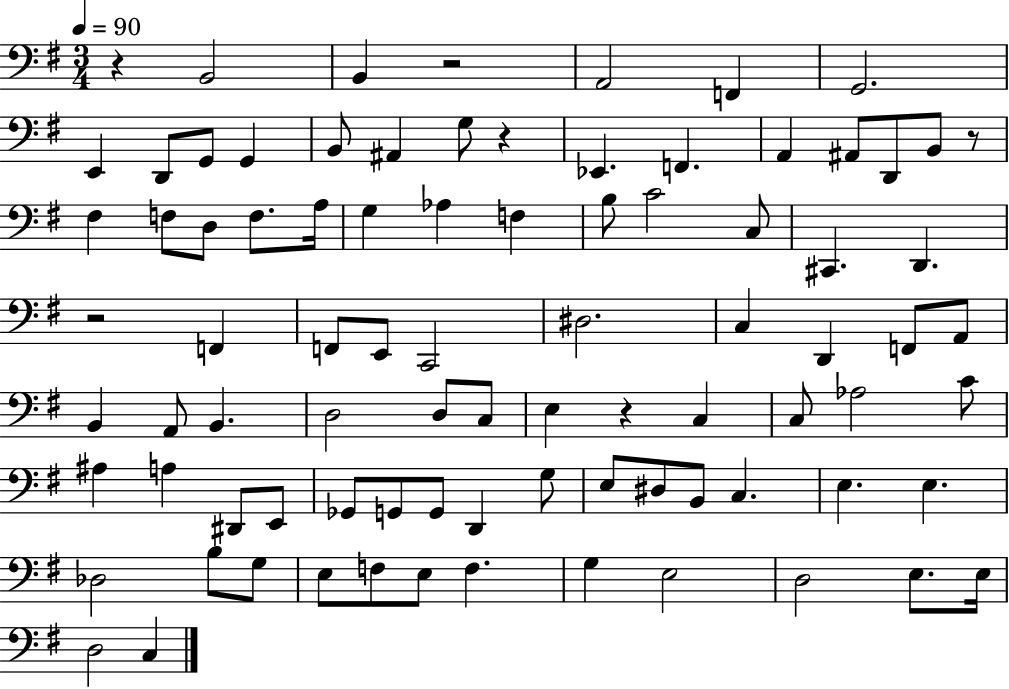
R/q B2/h B2/q R/h A2/h F2/q G2/h. E2/q D2/e G2/e G2/q B2/e A#2/q G3/e R/q Eb2/q. F2/q. A2/q A#2/e D2/e B2/e R/e F#3/q F3/e D3/e F3/e. A3/s G3/q Ab3/q F3/q B3/e C4/h C3/e C#2/q. D2/q. R/h F2/q F2/e E2/e C2/h D#3/h. C3/q D2/q F2/e A2/e B2/q A2/e B2/q. D3/h D3/e C3/e E3/q R/q C3/q C3/e Ab3/h C4/e A#3/q A3/q D#2/e E2/e Gb2/e G2/e G2/e D2/q G3/e E3/e D#3/e B2/e C3/q. E3/q. E3/q. Db3/h B3/e G3/e E3/e F3/e E3/e F3/q. G3/q E3/h D3/h E3/e. E3/s D3/h C3/q